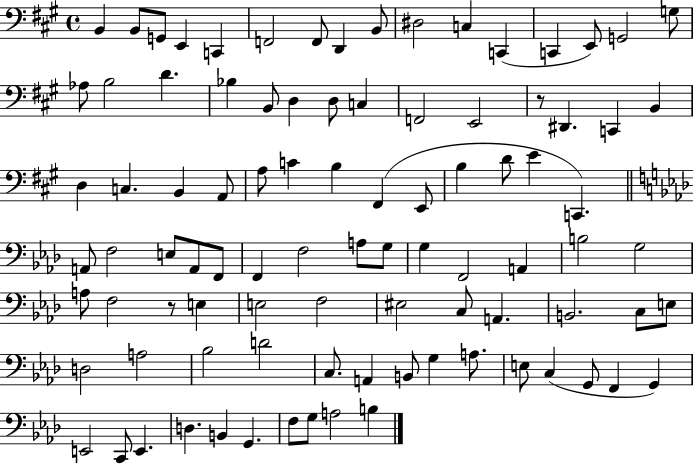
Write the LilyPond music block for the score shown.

{
  \clef bass
  \time 4/4
  \defaultTimeSignature
  \key a \major
  b,4 b,8 g,8 e,4 c,4 | f,2 f,8 d,4 b,8 | dis2 c4 c,4( | c,4 e,8) g,2 g8 | \break aes8 b2 d'4. | bes4 b,8 d4 d8 c4 | f,2 e,2 | r8 dis,4. c,4 b,4 | \break d4 c4. b,4 a,8 | a8 c'4 b4 fis,4( e,8 | b4 d'8 e'4 c,4.) | \bar "||" \break \key f \minor a,8 f2 e8 a,8 f,8 | f,4 f2 a8 g8 | g4 f,2 a,4 | b2 g2 | \break a8 f2 r8 e4 | e2 f2 | eis2 c8 a,4. | b,2. c8 e8 | \break d2 a2 | bes2 d'2 | c8. a,4 b,8 g4 a8. | e8 c4( g,8 f,4 g,4) | \break e,2 c,8 e,4. | d4. b,4 g,4. | f8 g8 a2 b4 | \bar "|."
}